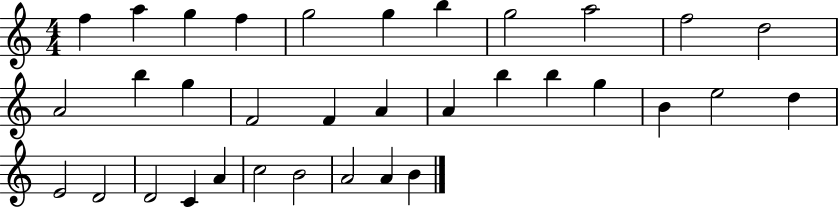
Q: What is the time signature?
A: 4/4